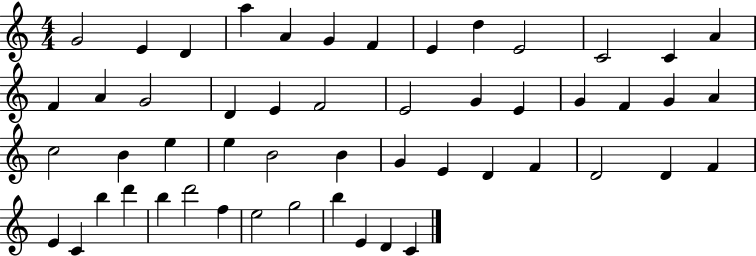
X:1
T:
M:4/4
L:1/8
K:C
G4 E2 D2 | a2 A2 G2 F2 | E2 d2 E4 | C4 C2 A2 |
F2 A2 G4 | D2 E2 F4 | E4 G2 E2 | G2 F2 G2 A2 |
c4 B2 e2 | e2 B4 B2 | G2 E2 D2 F2 | D4 D2 F2 |
E2 C2 b2 d'2 | b2 d'4 f2 | e4 g4 | b2 E2 D2 C2 |]